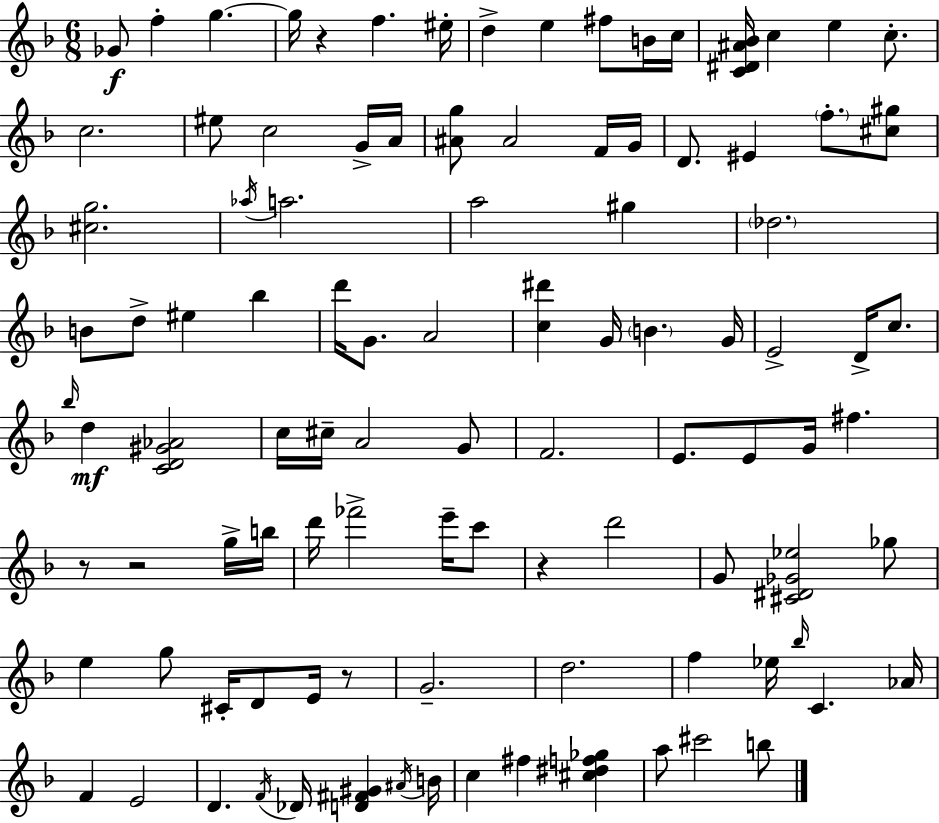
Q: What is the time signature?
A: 6/8